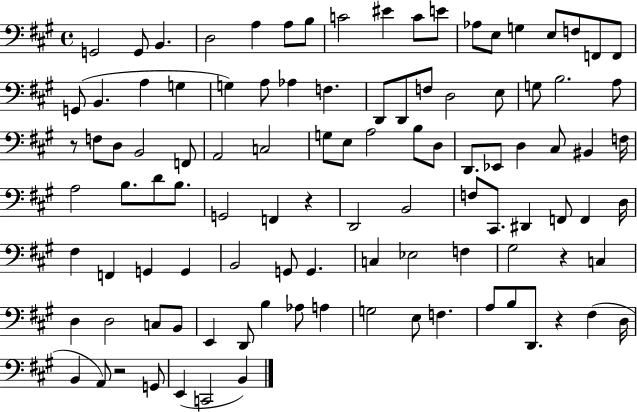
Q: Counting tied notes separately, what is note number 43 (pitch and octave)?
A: A3